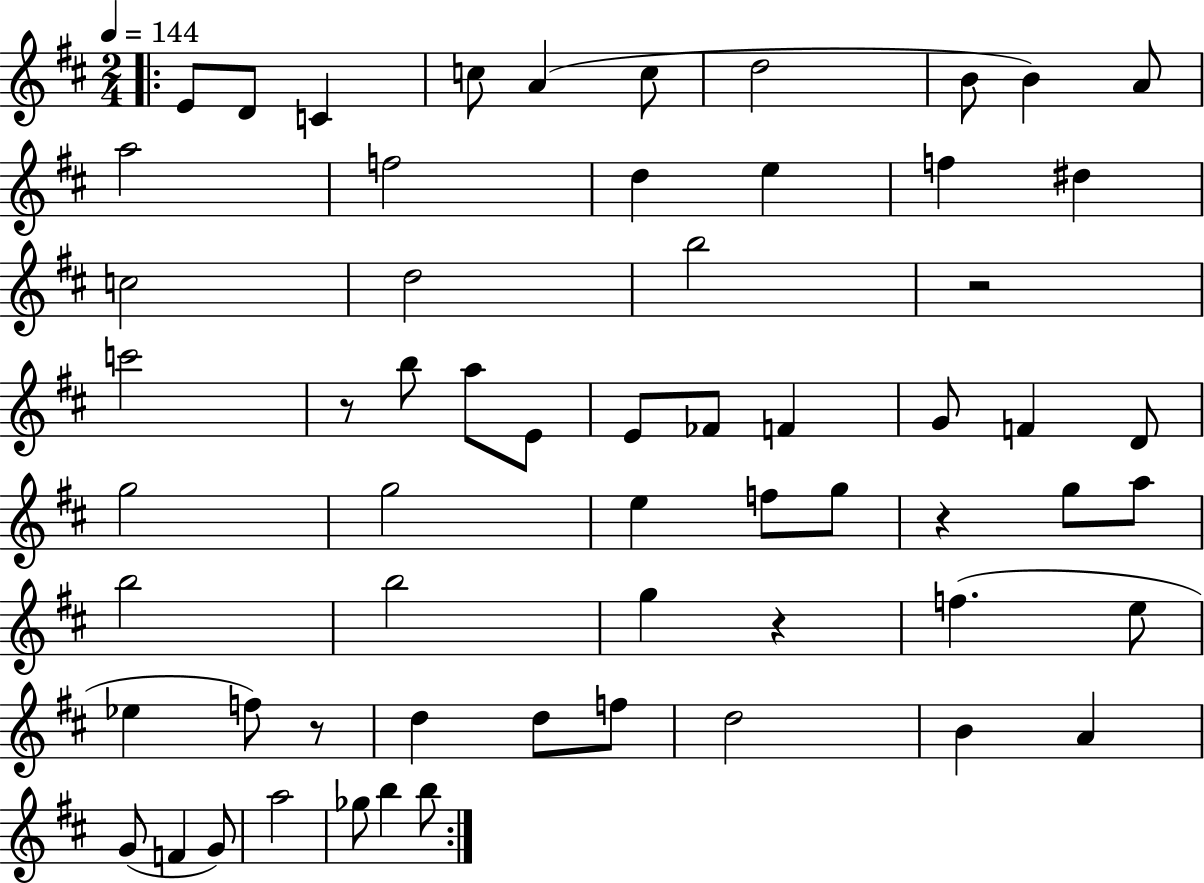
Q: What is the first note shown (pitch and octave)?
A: E4